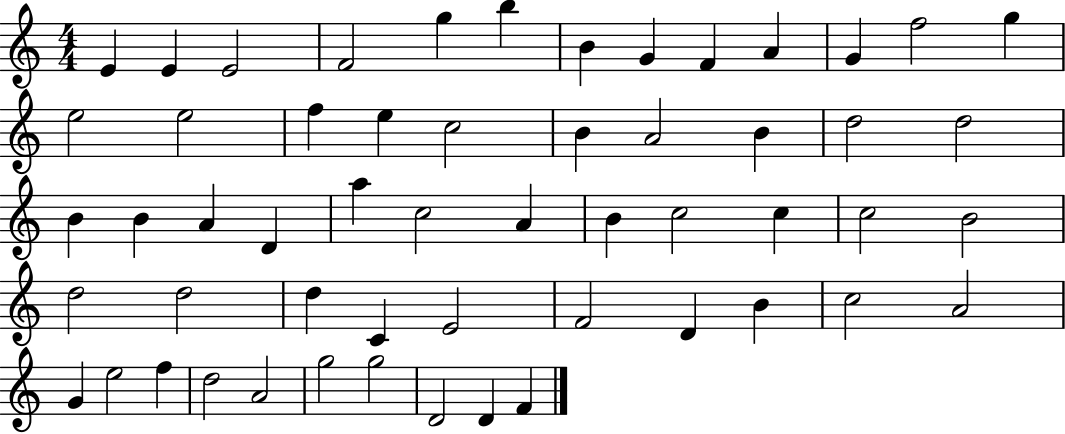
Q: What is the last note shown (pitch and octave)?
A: F4